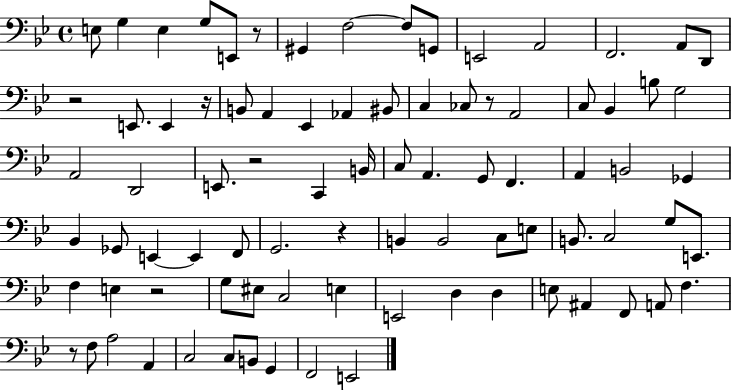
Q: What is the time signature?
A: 4/4